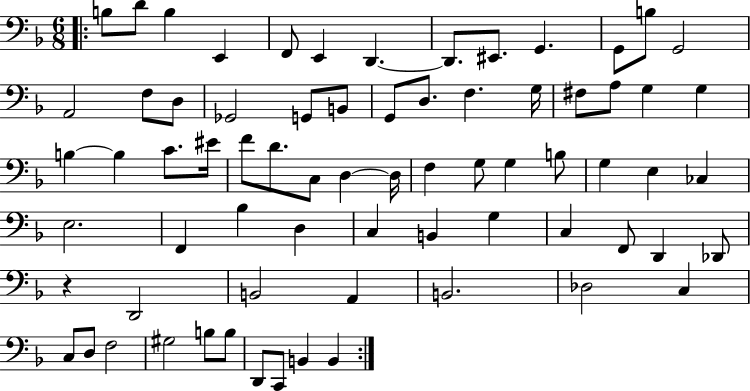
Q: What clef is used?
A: bass